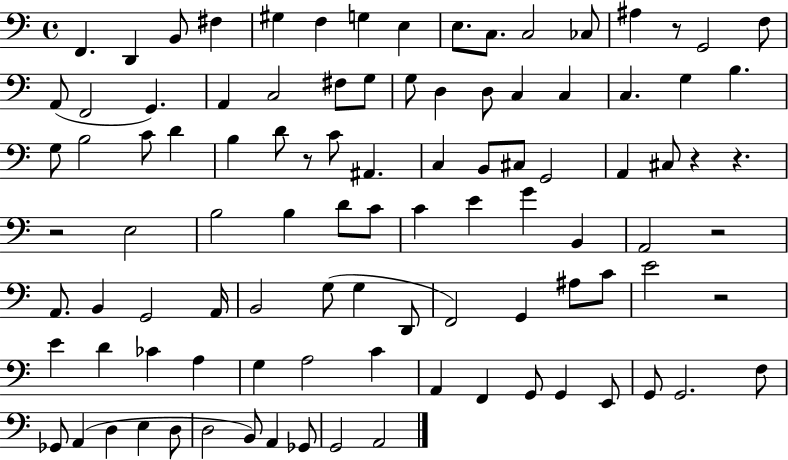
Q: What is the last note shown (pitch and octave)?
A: A2